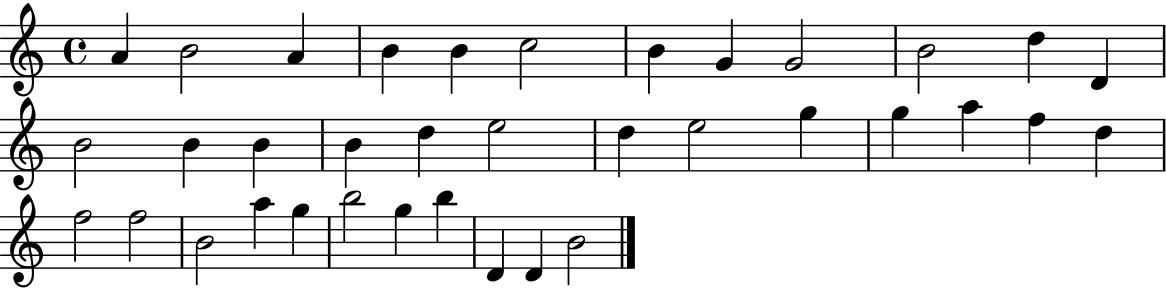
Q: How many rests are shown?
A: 0